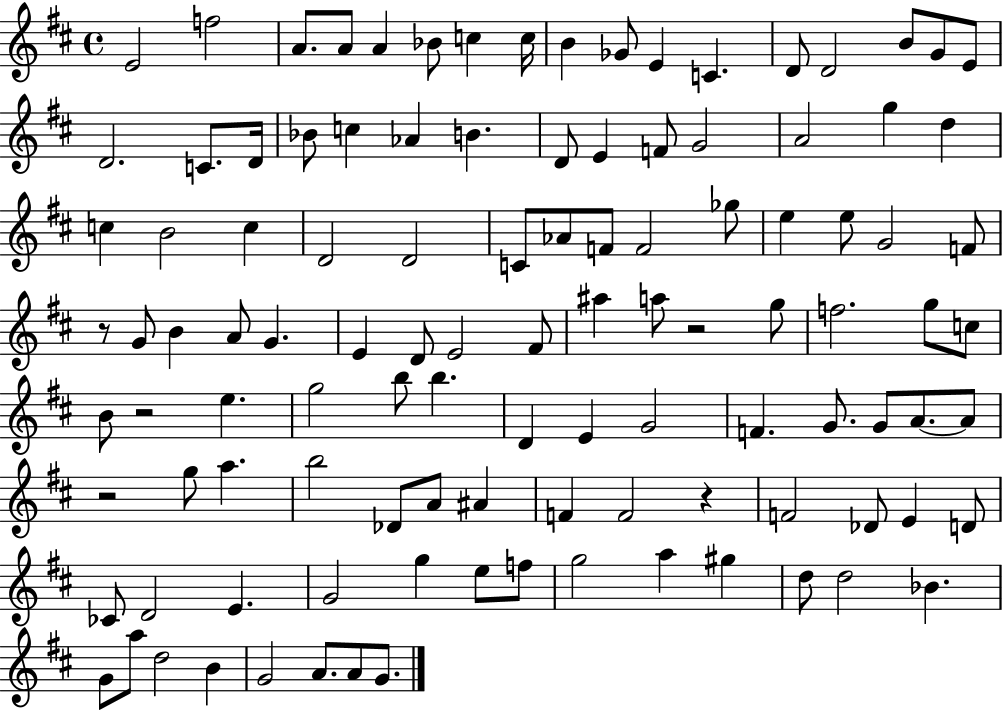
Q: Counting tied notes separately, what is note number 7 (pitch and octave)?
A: C5